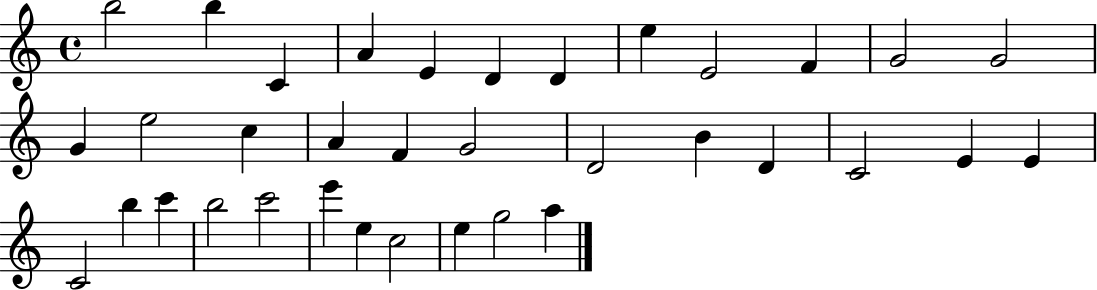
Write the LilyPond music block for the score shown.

{
  \clef treble
  \time 4/4
  \defaultTimeSignature
  \key c \major
  b''2 b''4 c'4 | a'4 e'4 d'4 d'4 | e''4 e'2 f'4 | g'2 g'2 | \break g'4 e''2 c''4 | a'4 f'4 g'2 | d'2 b'4 d'4 | c'2 e'4 e'4 | \break c'2 b''4 c'''4 | b''2 c'''2 | e'''4 e''4 c''2 | e''4 g''2 a''4 | \break \bar "|."
}